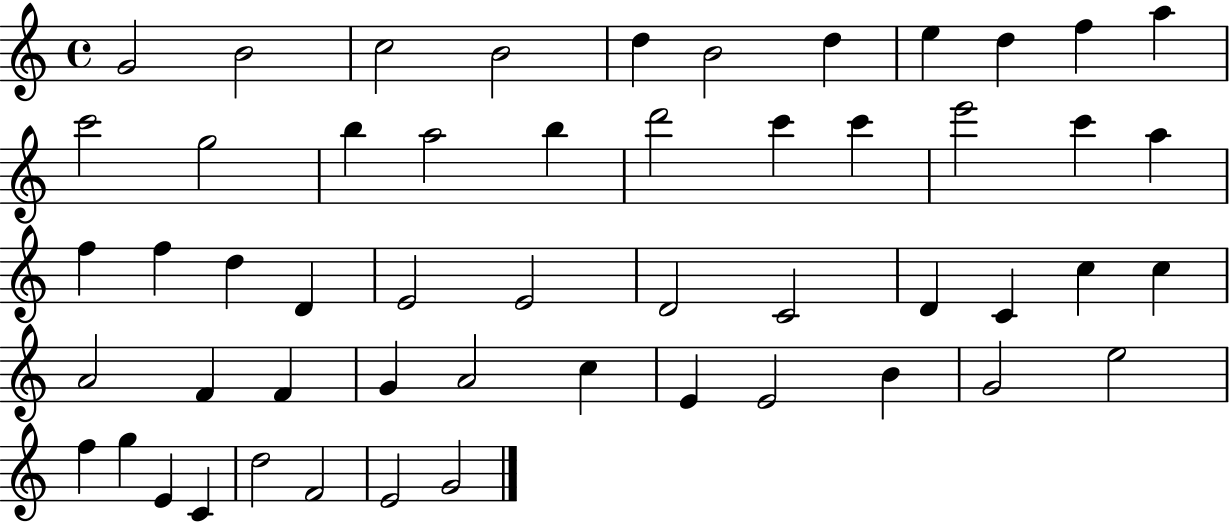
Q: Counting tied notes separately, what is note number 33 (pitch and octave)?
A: C5